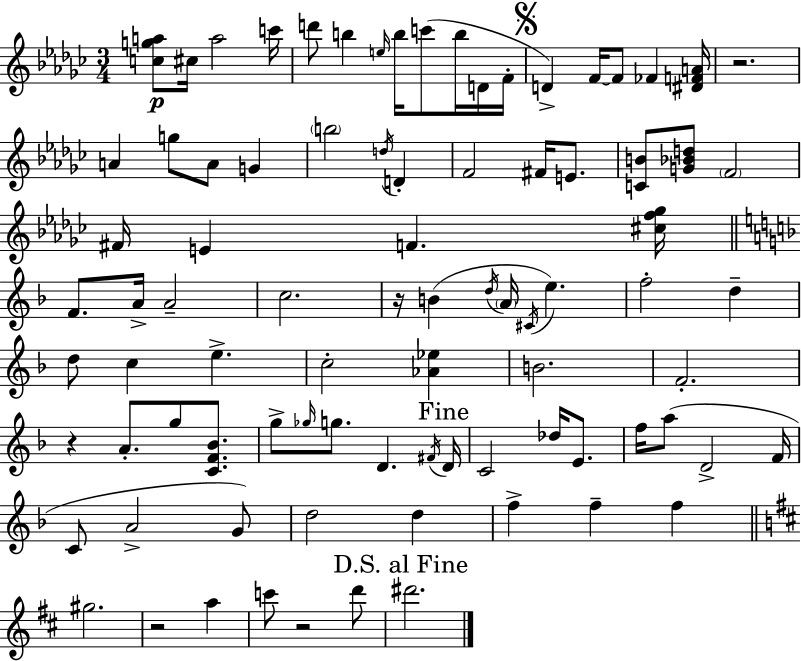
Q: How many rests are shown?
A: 5